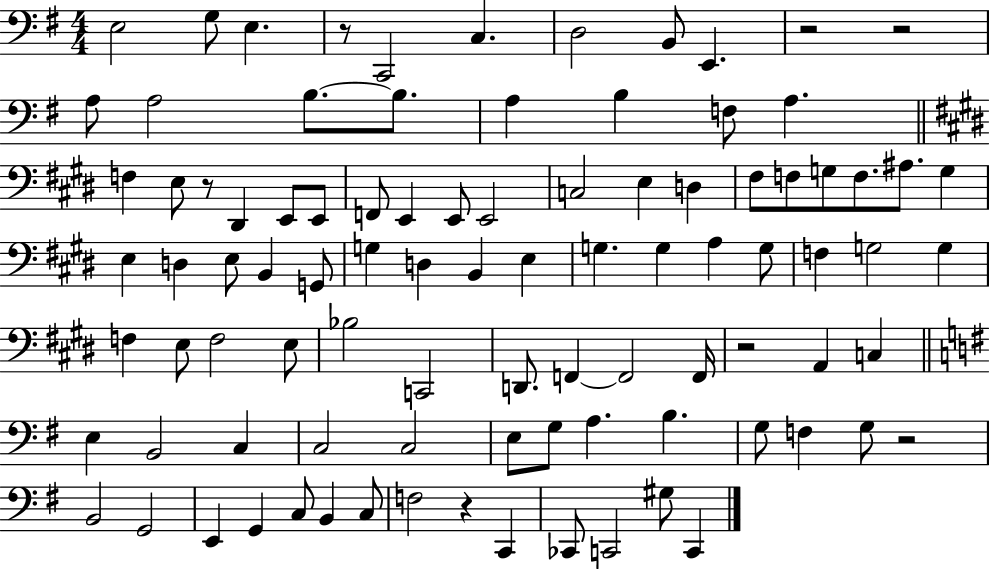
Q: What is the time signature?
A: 4/4